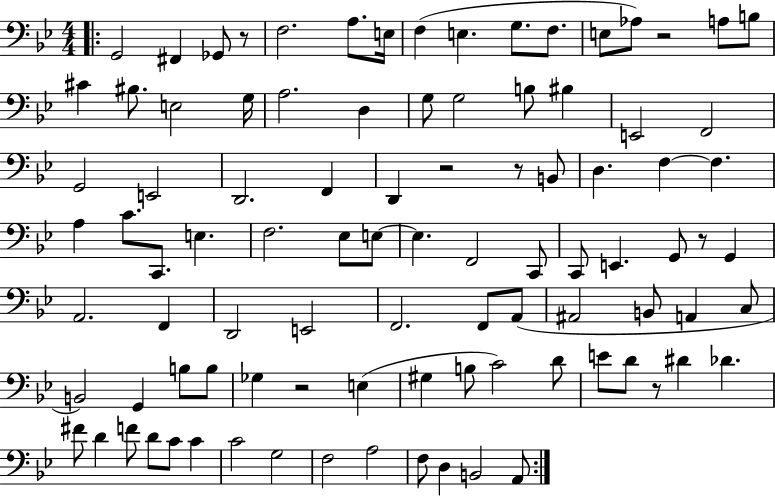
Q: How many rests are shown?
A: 7